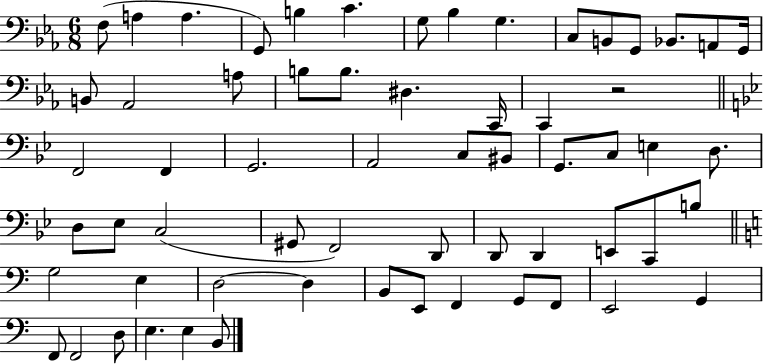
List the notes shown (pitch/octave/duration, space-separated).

F3/e A3/q A3/q. G2/e B3/q C4/q. G3/e Bb3/q G3/q. C3/e B2/e G2/e Bb2/e. A2/e G2/s B2/e Ab2/h A3/e B3/e B3/e. D#3/q. C2/s C2/q R/h F2/h F2/q G2/h. A2/h C3/e B#2/e G2/e. C3/e E3/q D3/e. D3/e Eb3/e C3/h G#2/e F2/h D2/e D2/e D2/q E2/e C2/e B3/e G3/h E3/q D3/h D3/q B2/e E2/e F2/q G2/e F2/e E2/h G2/q F2/e F2/h D3/e E3/q. E3/q B2/e